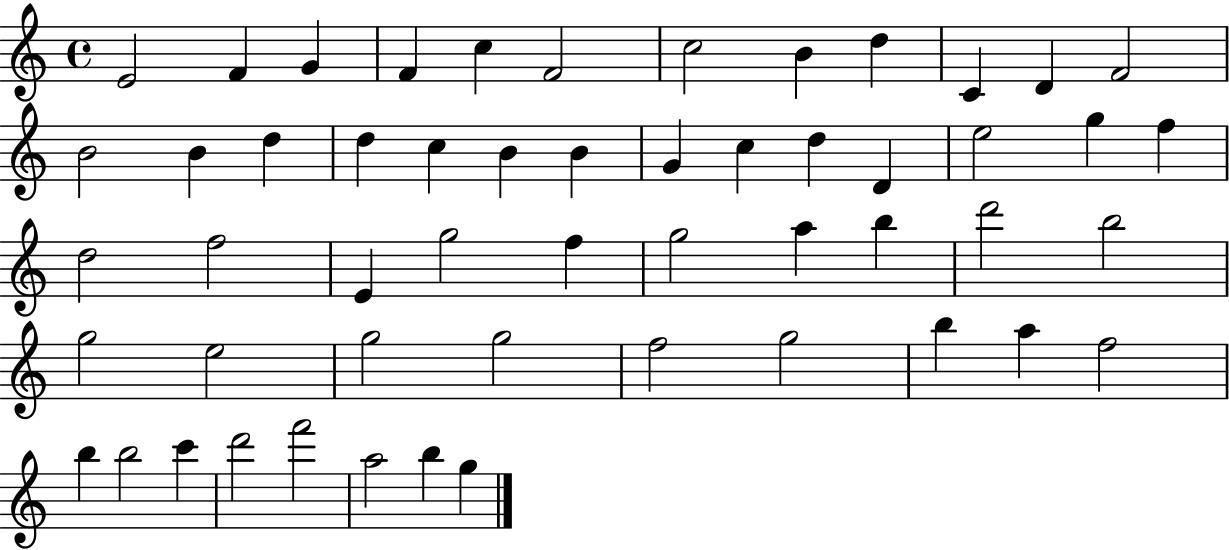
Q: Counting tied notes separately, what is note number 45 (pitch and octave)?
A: F5